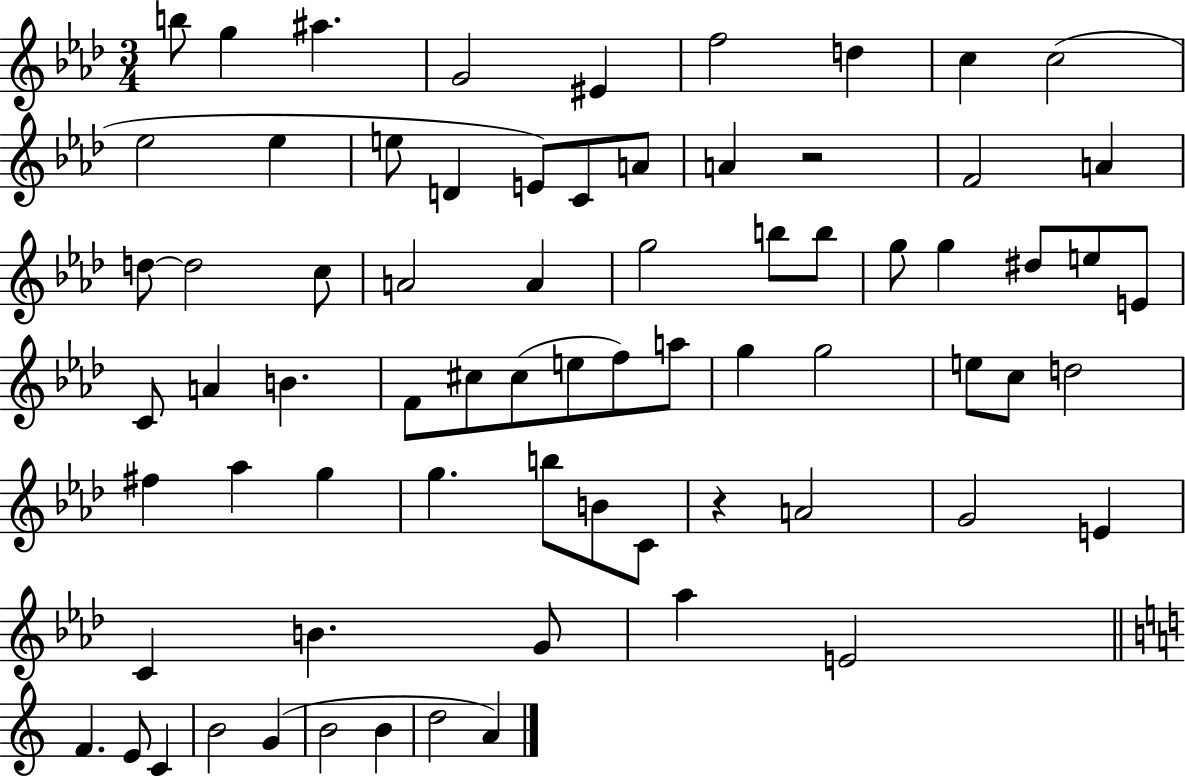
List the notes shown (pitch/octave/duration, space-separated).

B5/e G5/q A#5/q. G4/h E#4/q F5/h D5/q C5/q C5/h Eb5/h Eb5/q E5/e D4/q E4/e C4/e A4/e A4/q R/h F4/h A4/q D5/e D5/h C5/e A4/h A4/q G5/h B5/e B5/e G5/e G5/q D#5/e E5/e E4/e C4/e A4/q B4/q. F4/e C#5/e C#5/e E5/e F5/e A5/e G5/q G5/h E5/e C5/e D5/h F#5/q Ab5/q G5/q G5/q. B5/e B4/e C4/e R/q A4/h G4/h E4/q C4/q B4/q. G4/e Ab5/q E4/h F4/q. E4/e C4/q B4/h G4/q B4/h B4/q D5/h A4/q